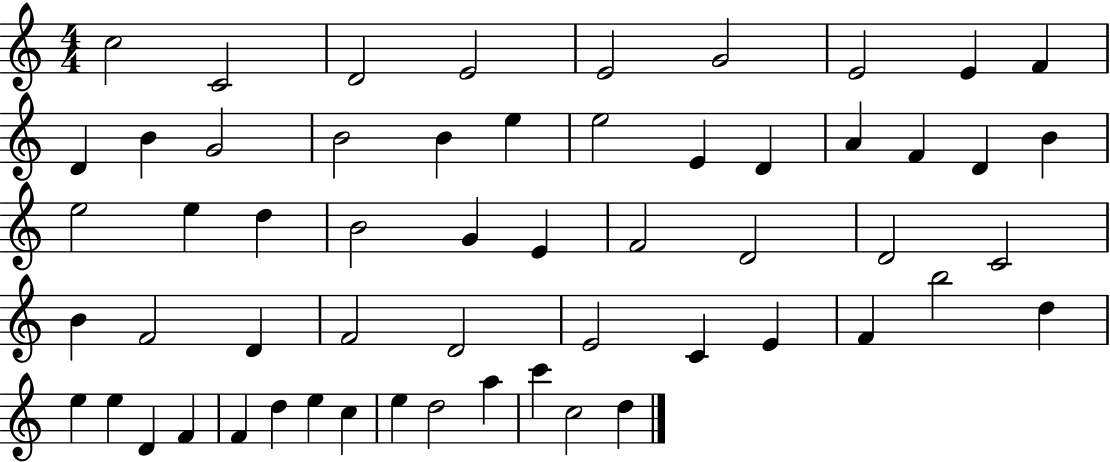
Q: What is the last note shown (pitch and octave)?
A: D5